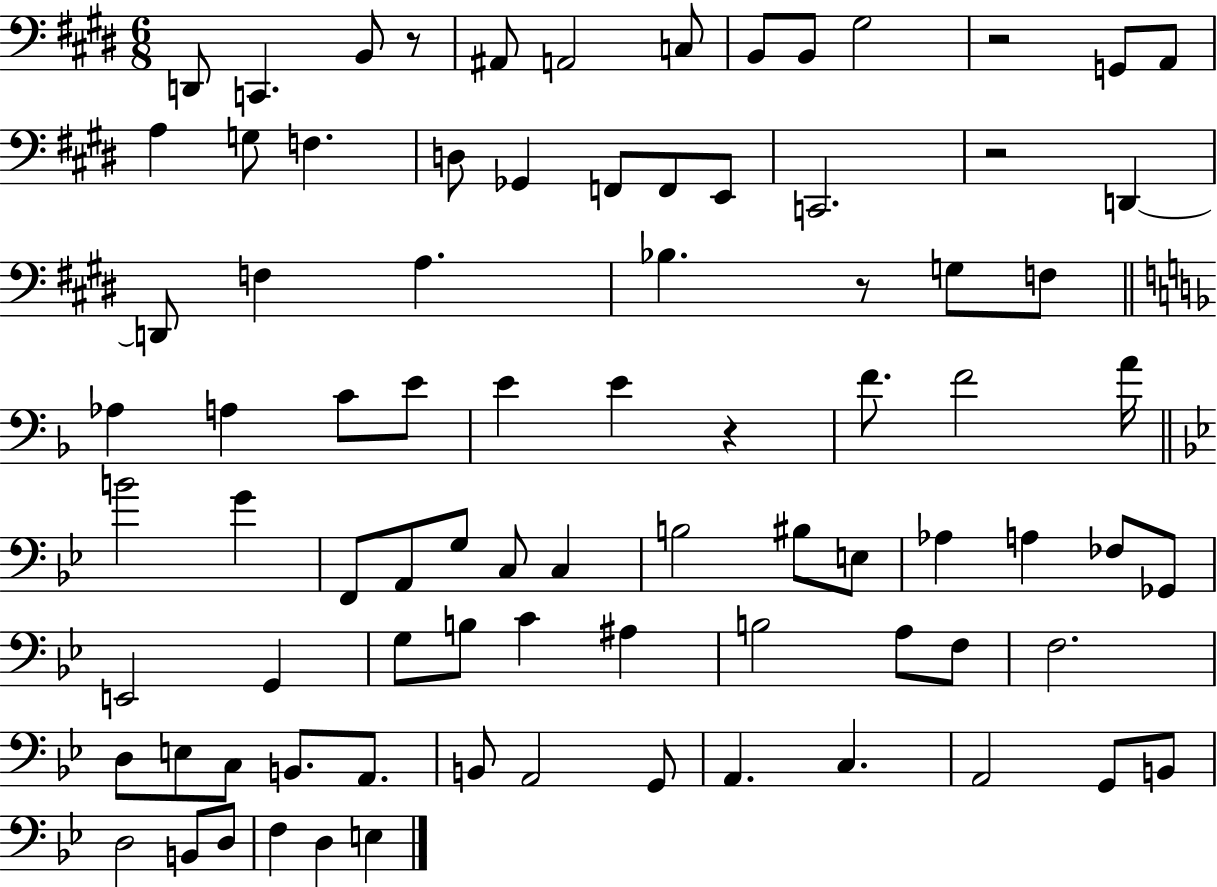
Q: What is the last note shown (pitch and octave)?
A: E3